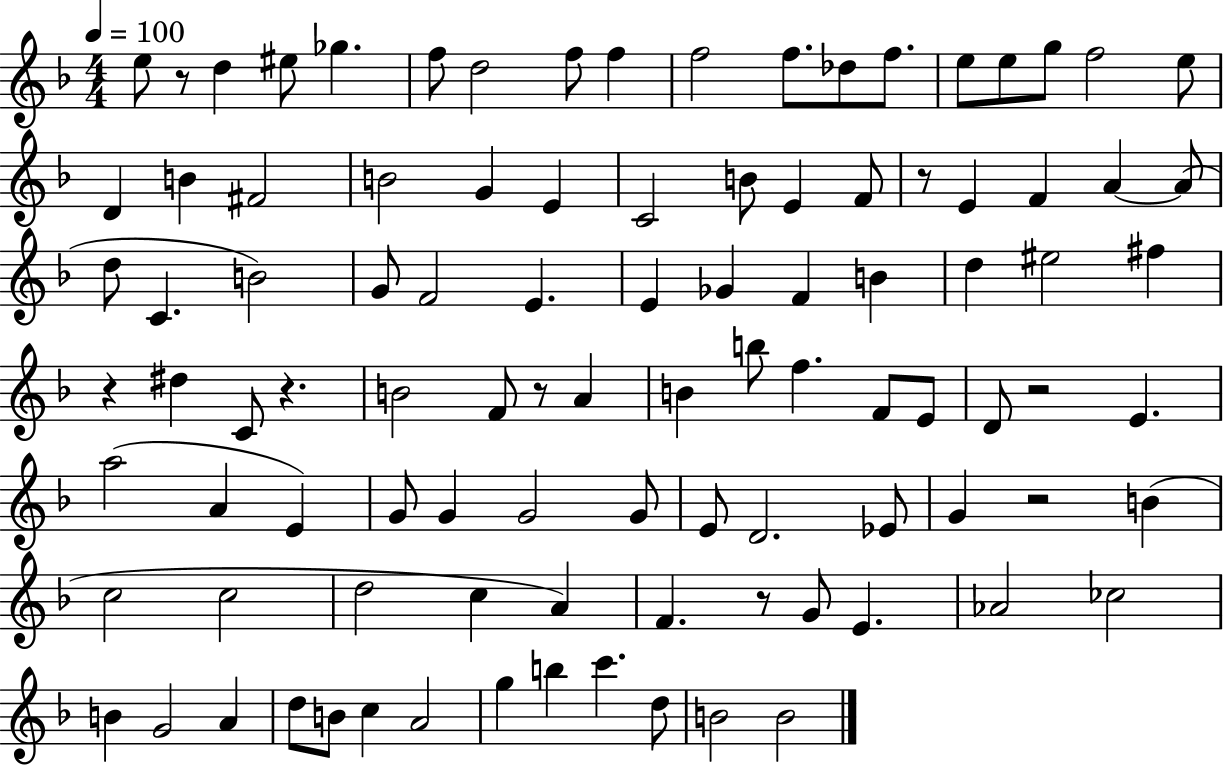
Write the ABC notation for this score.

X:1
T:
M:4/4
L:1/8
Q:1/4=100
K:F
e z d2 ^e _g3 | f d4 f f2 | f4 f3/2 _d f3/2 | e e g f4 e |
D2 =B2 ^F4 | =B4 G2 E2 | C4 =B E2 F | z E2 F2 A2- (A |
d C3 =B4) | G F4 E3 | E2 _G2 F2 =B2 | d2 ^e4 ^f2 |
z2 ^d2 C z3 | =B4 F z A2 | =B2 =b f3 F E | D z4 E3 |
(a4 A2 E2) | G G2 G4 G | E D6 _E | G2 z4 (=B2 |
c4 c4 | d4 c2 A2) | F3 z G E3 | _A4 _c4 |
=B2 G4 A2 | d =B c2 A4 | g2 =b2 c'3 d | =B4 =B4 |]